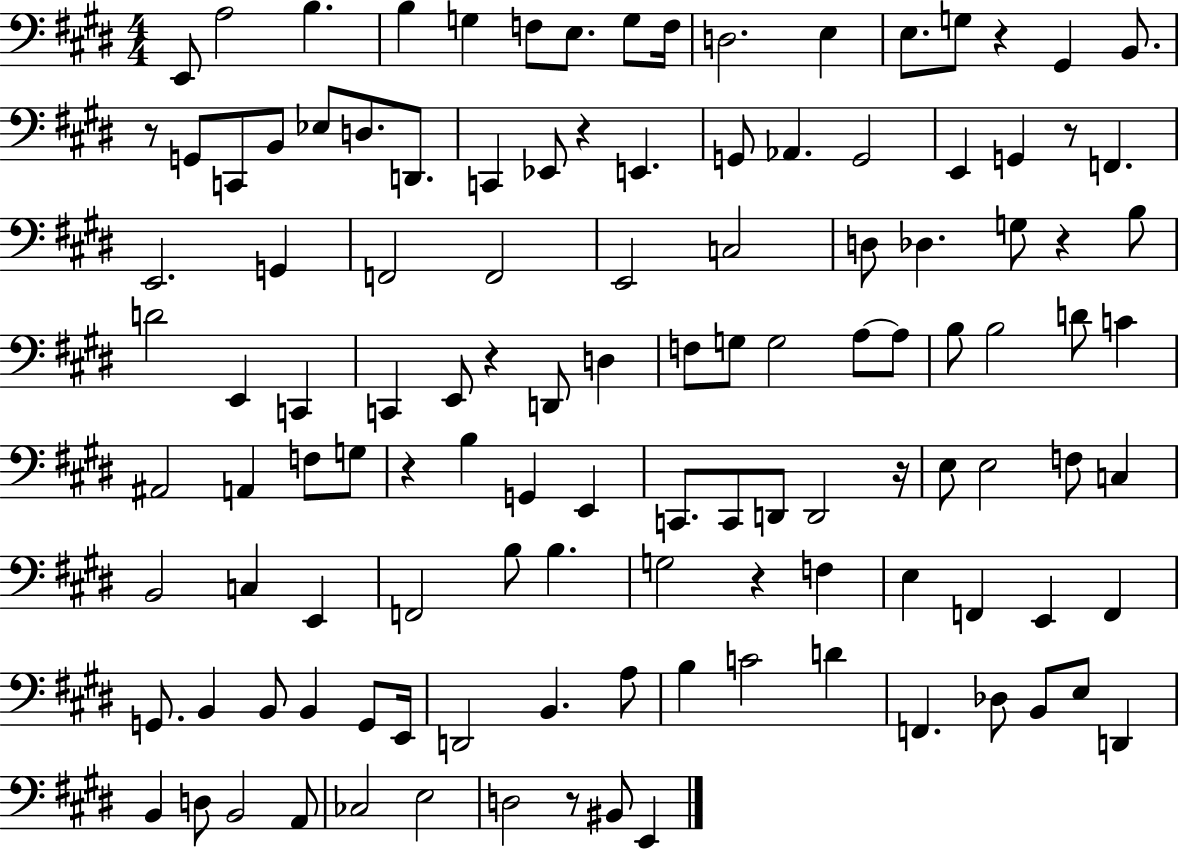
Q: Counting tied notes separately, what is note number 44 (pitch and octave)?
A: C2